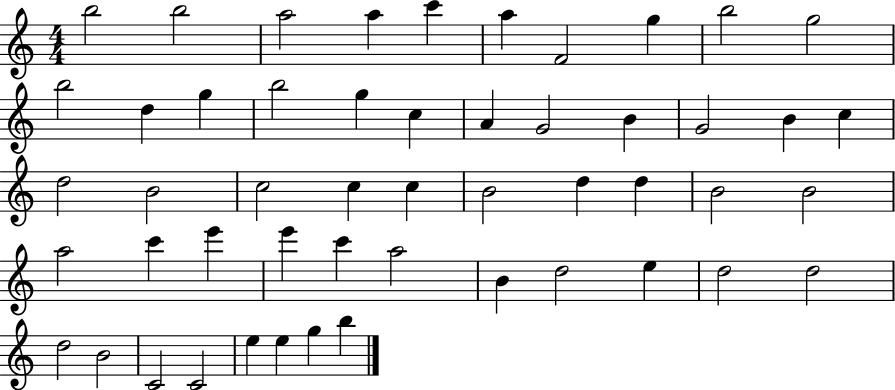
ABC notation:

X:1
T:
M:4/4
L:1/8
K:C
b4 b4 | a4 a2 c'2 | a2 F4 g2 | b4 g4 |
b4 d2 g2 | b4 g2 c2 | A2 G4 B2 | G4 B2 c2 |
d4 B4 | c4 c2 c2 | B4 d2 d2 | B4 B4 |
a4 c'2 e'2 | e'2 c'2 a4 | B2 d4 e2 | d4 d4 |
d4 B4 | C4 C4 | e2 e2 g2 b2 |]